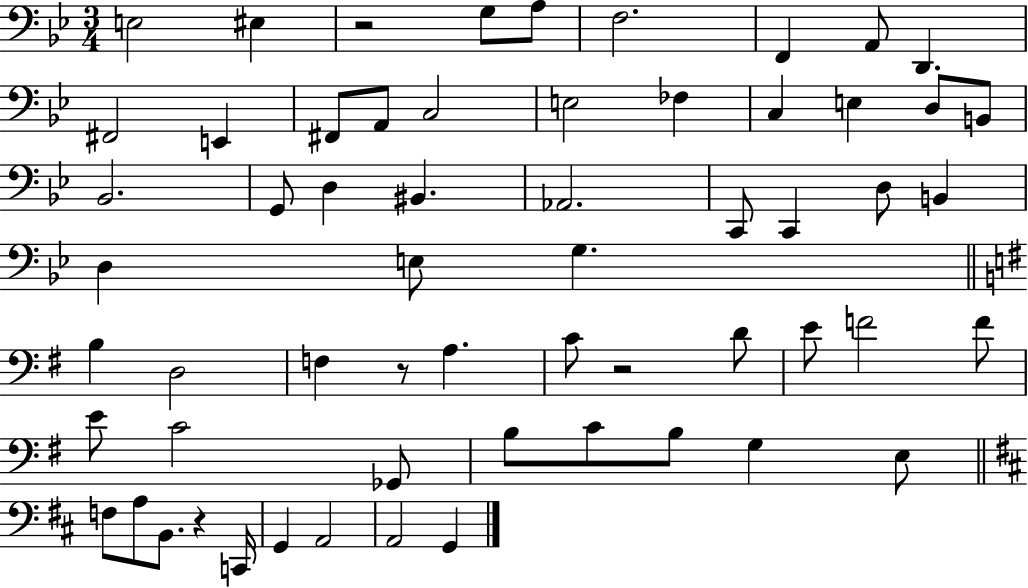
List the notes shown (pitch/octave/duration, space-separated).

E3/h E#3/q R/h G3/e A3/e F3/h. F2/q A2/e D2/q. F#2/h E2/q F#2/e A2/e C3/h E3/h Fb3/q C3/q E3/q D3/e B2/e Bb2/h. G2/e D3/q B#2/q. Ab2/h. C2/e C2/q D3/e B2/q D3/q E3/e G3/q. B3/q D3/h F3/q R/e A3/q. C4/e R/h D4/e E4/e F4/h F4/e E4/e C4/h Gb2/e B3/e C4/e B3/e G3/q E3/e F3/e A3/e B2/e. R/q C2/s G2/q A2/h A2/h G2/q